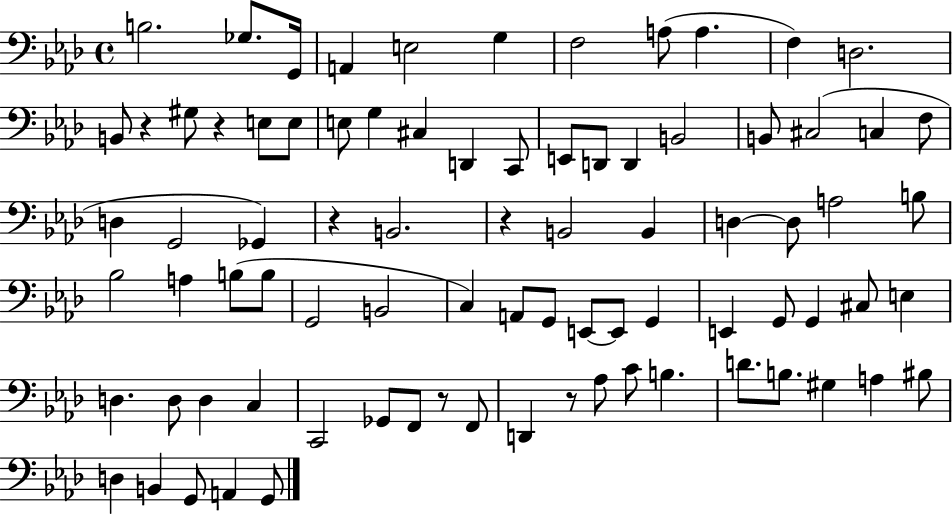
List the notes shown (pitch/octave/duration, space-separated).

B3/h. Gb3/e. G2/s A2/q E3/h G3/q F3/h A3/e A3/q. F3/q D3/h. B2/e R/q G#3/e R/q E3/e E3/e E3/e G3/q C#3/q D2/q C2/e E2/e D2/e D2/q B2/h B2/e C#3/h C3/q F3/e D3/q G2/h Gb2/q R/q B2/h. R/q B2/h B2/q D3/q D3/e A3/h B3/e Bb3/h A3/q B3/e B3/e G2/h B2/h C3/q A2/e G2/e E2/e E2/e G2/q E2/q G2/e G2/q C#3/e E3/q D3/q. D3/e D3/q C3/q C2/h Gb2/e F2/e R/e F2/e D2/q R/e Ab3/e C4/e B3/q. D4/e. B3/e. G#3/q A3/q B#3/e D3/q B2/q G2/e A2/q G2/e